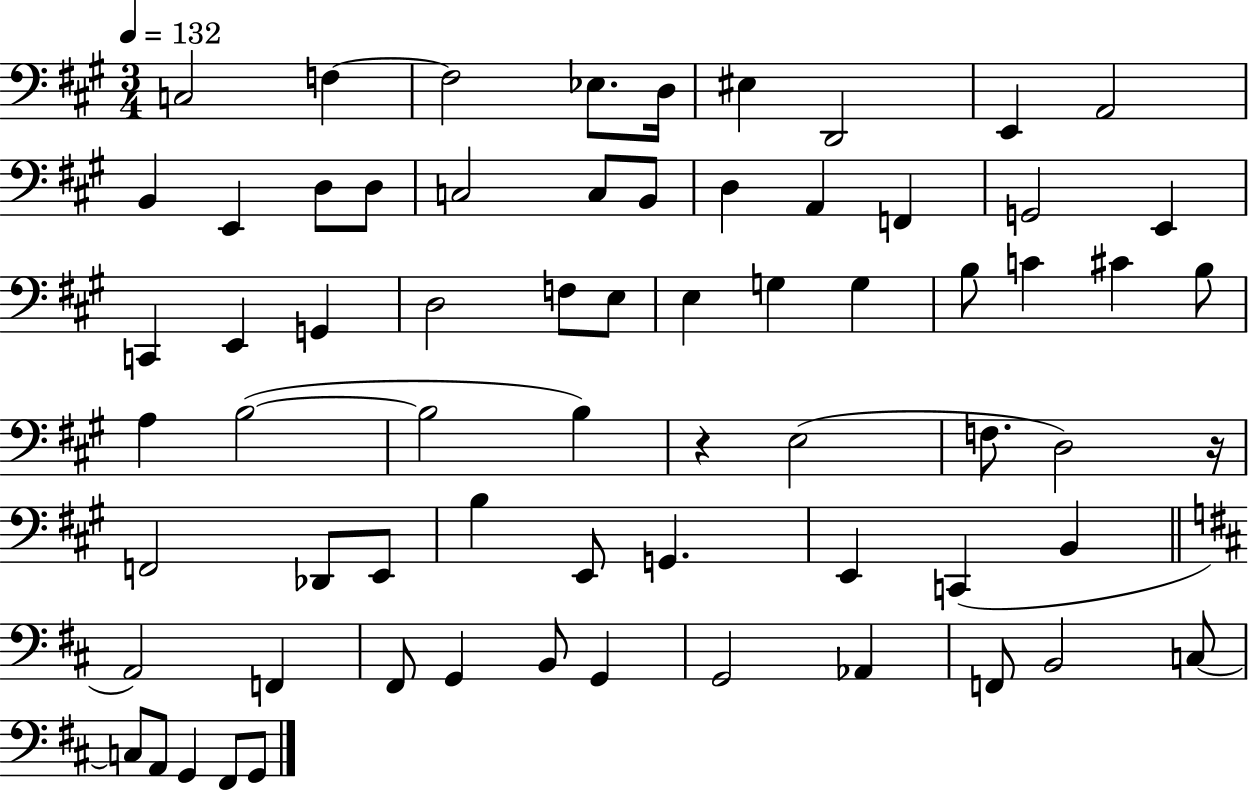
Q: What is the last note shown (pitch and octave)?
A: G2